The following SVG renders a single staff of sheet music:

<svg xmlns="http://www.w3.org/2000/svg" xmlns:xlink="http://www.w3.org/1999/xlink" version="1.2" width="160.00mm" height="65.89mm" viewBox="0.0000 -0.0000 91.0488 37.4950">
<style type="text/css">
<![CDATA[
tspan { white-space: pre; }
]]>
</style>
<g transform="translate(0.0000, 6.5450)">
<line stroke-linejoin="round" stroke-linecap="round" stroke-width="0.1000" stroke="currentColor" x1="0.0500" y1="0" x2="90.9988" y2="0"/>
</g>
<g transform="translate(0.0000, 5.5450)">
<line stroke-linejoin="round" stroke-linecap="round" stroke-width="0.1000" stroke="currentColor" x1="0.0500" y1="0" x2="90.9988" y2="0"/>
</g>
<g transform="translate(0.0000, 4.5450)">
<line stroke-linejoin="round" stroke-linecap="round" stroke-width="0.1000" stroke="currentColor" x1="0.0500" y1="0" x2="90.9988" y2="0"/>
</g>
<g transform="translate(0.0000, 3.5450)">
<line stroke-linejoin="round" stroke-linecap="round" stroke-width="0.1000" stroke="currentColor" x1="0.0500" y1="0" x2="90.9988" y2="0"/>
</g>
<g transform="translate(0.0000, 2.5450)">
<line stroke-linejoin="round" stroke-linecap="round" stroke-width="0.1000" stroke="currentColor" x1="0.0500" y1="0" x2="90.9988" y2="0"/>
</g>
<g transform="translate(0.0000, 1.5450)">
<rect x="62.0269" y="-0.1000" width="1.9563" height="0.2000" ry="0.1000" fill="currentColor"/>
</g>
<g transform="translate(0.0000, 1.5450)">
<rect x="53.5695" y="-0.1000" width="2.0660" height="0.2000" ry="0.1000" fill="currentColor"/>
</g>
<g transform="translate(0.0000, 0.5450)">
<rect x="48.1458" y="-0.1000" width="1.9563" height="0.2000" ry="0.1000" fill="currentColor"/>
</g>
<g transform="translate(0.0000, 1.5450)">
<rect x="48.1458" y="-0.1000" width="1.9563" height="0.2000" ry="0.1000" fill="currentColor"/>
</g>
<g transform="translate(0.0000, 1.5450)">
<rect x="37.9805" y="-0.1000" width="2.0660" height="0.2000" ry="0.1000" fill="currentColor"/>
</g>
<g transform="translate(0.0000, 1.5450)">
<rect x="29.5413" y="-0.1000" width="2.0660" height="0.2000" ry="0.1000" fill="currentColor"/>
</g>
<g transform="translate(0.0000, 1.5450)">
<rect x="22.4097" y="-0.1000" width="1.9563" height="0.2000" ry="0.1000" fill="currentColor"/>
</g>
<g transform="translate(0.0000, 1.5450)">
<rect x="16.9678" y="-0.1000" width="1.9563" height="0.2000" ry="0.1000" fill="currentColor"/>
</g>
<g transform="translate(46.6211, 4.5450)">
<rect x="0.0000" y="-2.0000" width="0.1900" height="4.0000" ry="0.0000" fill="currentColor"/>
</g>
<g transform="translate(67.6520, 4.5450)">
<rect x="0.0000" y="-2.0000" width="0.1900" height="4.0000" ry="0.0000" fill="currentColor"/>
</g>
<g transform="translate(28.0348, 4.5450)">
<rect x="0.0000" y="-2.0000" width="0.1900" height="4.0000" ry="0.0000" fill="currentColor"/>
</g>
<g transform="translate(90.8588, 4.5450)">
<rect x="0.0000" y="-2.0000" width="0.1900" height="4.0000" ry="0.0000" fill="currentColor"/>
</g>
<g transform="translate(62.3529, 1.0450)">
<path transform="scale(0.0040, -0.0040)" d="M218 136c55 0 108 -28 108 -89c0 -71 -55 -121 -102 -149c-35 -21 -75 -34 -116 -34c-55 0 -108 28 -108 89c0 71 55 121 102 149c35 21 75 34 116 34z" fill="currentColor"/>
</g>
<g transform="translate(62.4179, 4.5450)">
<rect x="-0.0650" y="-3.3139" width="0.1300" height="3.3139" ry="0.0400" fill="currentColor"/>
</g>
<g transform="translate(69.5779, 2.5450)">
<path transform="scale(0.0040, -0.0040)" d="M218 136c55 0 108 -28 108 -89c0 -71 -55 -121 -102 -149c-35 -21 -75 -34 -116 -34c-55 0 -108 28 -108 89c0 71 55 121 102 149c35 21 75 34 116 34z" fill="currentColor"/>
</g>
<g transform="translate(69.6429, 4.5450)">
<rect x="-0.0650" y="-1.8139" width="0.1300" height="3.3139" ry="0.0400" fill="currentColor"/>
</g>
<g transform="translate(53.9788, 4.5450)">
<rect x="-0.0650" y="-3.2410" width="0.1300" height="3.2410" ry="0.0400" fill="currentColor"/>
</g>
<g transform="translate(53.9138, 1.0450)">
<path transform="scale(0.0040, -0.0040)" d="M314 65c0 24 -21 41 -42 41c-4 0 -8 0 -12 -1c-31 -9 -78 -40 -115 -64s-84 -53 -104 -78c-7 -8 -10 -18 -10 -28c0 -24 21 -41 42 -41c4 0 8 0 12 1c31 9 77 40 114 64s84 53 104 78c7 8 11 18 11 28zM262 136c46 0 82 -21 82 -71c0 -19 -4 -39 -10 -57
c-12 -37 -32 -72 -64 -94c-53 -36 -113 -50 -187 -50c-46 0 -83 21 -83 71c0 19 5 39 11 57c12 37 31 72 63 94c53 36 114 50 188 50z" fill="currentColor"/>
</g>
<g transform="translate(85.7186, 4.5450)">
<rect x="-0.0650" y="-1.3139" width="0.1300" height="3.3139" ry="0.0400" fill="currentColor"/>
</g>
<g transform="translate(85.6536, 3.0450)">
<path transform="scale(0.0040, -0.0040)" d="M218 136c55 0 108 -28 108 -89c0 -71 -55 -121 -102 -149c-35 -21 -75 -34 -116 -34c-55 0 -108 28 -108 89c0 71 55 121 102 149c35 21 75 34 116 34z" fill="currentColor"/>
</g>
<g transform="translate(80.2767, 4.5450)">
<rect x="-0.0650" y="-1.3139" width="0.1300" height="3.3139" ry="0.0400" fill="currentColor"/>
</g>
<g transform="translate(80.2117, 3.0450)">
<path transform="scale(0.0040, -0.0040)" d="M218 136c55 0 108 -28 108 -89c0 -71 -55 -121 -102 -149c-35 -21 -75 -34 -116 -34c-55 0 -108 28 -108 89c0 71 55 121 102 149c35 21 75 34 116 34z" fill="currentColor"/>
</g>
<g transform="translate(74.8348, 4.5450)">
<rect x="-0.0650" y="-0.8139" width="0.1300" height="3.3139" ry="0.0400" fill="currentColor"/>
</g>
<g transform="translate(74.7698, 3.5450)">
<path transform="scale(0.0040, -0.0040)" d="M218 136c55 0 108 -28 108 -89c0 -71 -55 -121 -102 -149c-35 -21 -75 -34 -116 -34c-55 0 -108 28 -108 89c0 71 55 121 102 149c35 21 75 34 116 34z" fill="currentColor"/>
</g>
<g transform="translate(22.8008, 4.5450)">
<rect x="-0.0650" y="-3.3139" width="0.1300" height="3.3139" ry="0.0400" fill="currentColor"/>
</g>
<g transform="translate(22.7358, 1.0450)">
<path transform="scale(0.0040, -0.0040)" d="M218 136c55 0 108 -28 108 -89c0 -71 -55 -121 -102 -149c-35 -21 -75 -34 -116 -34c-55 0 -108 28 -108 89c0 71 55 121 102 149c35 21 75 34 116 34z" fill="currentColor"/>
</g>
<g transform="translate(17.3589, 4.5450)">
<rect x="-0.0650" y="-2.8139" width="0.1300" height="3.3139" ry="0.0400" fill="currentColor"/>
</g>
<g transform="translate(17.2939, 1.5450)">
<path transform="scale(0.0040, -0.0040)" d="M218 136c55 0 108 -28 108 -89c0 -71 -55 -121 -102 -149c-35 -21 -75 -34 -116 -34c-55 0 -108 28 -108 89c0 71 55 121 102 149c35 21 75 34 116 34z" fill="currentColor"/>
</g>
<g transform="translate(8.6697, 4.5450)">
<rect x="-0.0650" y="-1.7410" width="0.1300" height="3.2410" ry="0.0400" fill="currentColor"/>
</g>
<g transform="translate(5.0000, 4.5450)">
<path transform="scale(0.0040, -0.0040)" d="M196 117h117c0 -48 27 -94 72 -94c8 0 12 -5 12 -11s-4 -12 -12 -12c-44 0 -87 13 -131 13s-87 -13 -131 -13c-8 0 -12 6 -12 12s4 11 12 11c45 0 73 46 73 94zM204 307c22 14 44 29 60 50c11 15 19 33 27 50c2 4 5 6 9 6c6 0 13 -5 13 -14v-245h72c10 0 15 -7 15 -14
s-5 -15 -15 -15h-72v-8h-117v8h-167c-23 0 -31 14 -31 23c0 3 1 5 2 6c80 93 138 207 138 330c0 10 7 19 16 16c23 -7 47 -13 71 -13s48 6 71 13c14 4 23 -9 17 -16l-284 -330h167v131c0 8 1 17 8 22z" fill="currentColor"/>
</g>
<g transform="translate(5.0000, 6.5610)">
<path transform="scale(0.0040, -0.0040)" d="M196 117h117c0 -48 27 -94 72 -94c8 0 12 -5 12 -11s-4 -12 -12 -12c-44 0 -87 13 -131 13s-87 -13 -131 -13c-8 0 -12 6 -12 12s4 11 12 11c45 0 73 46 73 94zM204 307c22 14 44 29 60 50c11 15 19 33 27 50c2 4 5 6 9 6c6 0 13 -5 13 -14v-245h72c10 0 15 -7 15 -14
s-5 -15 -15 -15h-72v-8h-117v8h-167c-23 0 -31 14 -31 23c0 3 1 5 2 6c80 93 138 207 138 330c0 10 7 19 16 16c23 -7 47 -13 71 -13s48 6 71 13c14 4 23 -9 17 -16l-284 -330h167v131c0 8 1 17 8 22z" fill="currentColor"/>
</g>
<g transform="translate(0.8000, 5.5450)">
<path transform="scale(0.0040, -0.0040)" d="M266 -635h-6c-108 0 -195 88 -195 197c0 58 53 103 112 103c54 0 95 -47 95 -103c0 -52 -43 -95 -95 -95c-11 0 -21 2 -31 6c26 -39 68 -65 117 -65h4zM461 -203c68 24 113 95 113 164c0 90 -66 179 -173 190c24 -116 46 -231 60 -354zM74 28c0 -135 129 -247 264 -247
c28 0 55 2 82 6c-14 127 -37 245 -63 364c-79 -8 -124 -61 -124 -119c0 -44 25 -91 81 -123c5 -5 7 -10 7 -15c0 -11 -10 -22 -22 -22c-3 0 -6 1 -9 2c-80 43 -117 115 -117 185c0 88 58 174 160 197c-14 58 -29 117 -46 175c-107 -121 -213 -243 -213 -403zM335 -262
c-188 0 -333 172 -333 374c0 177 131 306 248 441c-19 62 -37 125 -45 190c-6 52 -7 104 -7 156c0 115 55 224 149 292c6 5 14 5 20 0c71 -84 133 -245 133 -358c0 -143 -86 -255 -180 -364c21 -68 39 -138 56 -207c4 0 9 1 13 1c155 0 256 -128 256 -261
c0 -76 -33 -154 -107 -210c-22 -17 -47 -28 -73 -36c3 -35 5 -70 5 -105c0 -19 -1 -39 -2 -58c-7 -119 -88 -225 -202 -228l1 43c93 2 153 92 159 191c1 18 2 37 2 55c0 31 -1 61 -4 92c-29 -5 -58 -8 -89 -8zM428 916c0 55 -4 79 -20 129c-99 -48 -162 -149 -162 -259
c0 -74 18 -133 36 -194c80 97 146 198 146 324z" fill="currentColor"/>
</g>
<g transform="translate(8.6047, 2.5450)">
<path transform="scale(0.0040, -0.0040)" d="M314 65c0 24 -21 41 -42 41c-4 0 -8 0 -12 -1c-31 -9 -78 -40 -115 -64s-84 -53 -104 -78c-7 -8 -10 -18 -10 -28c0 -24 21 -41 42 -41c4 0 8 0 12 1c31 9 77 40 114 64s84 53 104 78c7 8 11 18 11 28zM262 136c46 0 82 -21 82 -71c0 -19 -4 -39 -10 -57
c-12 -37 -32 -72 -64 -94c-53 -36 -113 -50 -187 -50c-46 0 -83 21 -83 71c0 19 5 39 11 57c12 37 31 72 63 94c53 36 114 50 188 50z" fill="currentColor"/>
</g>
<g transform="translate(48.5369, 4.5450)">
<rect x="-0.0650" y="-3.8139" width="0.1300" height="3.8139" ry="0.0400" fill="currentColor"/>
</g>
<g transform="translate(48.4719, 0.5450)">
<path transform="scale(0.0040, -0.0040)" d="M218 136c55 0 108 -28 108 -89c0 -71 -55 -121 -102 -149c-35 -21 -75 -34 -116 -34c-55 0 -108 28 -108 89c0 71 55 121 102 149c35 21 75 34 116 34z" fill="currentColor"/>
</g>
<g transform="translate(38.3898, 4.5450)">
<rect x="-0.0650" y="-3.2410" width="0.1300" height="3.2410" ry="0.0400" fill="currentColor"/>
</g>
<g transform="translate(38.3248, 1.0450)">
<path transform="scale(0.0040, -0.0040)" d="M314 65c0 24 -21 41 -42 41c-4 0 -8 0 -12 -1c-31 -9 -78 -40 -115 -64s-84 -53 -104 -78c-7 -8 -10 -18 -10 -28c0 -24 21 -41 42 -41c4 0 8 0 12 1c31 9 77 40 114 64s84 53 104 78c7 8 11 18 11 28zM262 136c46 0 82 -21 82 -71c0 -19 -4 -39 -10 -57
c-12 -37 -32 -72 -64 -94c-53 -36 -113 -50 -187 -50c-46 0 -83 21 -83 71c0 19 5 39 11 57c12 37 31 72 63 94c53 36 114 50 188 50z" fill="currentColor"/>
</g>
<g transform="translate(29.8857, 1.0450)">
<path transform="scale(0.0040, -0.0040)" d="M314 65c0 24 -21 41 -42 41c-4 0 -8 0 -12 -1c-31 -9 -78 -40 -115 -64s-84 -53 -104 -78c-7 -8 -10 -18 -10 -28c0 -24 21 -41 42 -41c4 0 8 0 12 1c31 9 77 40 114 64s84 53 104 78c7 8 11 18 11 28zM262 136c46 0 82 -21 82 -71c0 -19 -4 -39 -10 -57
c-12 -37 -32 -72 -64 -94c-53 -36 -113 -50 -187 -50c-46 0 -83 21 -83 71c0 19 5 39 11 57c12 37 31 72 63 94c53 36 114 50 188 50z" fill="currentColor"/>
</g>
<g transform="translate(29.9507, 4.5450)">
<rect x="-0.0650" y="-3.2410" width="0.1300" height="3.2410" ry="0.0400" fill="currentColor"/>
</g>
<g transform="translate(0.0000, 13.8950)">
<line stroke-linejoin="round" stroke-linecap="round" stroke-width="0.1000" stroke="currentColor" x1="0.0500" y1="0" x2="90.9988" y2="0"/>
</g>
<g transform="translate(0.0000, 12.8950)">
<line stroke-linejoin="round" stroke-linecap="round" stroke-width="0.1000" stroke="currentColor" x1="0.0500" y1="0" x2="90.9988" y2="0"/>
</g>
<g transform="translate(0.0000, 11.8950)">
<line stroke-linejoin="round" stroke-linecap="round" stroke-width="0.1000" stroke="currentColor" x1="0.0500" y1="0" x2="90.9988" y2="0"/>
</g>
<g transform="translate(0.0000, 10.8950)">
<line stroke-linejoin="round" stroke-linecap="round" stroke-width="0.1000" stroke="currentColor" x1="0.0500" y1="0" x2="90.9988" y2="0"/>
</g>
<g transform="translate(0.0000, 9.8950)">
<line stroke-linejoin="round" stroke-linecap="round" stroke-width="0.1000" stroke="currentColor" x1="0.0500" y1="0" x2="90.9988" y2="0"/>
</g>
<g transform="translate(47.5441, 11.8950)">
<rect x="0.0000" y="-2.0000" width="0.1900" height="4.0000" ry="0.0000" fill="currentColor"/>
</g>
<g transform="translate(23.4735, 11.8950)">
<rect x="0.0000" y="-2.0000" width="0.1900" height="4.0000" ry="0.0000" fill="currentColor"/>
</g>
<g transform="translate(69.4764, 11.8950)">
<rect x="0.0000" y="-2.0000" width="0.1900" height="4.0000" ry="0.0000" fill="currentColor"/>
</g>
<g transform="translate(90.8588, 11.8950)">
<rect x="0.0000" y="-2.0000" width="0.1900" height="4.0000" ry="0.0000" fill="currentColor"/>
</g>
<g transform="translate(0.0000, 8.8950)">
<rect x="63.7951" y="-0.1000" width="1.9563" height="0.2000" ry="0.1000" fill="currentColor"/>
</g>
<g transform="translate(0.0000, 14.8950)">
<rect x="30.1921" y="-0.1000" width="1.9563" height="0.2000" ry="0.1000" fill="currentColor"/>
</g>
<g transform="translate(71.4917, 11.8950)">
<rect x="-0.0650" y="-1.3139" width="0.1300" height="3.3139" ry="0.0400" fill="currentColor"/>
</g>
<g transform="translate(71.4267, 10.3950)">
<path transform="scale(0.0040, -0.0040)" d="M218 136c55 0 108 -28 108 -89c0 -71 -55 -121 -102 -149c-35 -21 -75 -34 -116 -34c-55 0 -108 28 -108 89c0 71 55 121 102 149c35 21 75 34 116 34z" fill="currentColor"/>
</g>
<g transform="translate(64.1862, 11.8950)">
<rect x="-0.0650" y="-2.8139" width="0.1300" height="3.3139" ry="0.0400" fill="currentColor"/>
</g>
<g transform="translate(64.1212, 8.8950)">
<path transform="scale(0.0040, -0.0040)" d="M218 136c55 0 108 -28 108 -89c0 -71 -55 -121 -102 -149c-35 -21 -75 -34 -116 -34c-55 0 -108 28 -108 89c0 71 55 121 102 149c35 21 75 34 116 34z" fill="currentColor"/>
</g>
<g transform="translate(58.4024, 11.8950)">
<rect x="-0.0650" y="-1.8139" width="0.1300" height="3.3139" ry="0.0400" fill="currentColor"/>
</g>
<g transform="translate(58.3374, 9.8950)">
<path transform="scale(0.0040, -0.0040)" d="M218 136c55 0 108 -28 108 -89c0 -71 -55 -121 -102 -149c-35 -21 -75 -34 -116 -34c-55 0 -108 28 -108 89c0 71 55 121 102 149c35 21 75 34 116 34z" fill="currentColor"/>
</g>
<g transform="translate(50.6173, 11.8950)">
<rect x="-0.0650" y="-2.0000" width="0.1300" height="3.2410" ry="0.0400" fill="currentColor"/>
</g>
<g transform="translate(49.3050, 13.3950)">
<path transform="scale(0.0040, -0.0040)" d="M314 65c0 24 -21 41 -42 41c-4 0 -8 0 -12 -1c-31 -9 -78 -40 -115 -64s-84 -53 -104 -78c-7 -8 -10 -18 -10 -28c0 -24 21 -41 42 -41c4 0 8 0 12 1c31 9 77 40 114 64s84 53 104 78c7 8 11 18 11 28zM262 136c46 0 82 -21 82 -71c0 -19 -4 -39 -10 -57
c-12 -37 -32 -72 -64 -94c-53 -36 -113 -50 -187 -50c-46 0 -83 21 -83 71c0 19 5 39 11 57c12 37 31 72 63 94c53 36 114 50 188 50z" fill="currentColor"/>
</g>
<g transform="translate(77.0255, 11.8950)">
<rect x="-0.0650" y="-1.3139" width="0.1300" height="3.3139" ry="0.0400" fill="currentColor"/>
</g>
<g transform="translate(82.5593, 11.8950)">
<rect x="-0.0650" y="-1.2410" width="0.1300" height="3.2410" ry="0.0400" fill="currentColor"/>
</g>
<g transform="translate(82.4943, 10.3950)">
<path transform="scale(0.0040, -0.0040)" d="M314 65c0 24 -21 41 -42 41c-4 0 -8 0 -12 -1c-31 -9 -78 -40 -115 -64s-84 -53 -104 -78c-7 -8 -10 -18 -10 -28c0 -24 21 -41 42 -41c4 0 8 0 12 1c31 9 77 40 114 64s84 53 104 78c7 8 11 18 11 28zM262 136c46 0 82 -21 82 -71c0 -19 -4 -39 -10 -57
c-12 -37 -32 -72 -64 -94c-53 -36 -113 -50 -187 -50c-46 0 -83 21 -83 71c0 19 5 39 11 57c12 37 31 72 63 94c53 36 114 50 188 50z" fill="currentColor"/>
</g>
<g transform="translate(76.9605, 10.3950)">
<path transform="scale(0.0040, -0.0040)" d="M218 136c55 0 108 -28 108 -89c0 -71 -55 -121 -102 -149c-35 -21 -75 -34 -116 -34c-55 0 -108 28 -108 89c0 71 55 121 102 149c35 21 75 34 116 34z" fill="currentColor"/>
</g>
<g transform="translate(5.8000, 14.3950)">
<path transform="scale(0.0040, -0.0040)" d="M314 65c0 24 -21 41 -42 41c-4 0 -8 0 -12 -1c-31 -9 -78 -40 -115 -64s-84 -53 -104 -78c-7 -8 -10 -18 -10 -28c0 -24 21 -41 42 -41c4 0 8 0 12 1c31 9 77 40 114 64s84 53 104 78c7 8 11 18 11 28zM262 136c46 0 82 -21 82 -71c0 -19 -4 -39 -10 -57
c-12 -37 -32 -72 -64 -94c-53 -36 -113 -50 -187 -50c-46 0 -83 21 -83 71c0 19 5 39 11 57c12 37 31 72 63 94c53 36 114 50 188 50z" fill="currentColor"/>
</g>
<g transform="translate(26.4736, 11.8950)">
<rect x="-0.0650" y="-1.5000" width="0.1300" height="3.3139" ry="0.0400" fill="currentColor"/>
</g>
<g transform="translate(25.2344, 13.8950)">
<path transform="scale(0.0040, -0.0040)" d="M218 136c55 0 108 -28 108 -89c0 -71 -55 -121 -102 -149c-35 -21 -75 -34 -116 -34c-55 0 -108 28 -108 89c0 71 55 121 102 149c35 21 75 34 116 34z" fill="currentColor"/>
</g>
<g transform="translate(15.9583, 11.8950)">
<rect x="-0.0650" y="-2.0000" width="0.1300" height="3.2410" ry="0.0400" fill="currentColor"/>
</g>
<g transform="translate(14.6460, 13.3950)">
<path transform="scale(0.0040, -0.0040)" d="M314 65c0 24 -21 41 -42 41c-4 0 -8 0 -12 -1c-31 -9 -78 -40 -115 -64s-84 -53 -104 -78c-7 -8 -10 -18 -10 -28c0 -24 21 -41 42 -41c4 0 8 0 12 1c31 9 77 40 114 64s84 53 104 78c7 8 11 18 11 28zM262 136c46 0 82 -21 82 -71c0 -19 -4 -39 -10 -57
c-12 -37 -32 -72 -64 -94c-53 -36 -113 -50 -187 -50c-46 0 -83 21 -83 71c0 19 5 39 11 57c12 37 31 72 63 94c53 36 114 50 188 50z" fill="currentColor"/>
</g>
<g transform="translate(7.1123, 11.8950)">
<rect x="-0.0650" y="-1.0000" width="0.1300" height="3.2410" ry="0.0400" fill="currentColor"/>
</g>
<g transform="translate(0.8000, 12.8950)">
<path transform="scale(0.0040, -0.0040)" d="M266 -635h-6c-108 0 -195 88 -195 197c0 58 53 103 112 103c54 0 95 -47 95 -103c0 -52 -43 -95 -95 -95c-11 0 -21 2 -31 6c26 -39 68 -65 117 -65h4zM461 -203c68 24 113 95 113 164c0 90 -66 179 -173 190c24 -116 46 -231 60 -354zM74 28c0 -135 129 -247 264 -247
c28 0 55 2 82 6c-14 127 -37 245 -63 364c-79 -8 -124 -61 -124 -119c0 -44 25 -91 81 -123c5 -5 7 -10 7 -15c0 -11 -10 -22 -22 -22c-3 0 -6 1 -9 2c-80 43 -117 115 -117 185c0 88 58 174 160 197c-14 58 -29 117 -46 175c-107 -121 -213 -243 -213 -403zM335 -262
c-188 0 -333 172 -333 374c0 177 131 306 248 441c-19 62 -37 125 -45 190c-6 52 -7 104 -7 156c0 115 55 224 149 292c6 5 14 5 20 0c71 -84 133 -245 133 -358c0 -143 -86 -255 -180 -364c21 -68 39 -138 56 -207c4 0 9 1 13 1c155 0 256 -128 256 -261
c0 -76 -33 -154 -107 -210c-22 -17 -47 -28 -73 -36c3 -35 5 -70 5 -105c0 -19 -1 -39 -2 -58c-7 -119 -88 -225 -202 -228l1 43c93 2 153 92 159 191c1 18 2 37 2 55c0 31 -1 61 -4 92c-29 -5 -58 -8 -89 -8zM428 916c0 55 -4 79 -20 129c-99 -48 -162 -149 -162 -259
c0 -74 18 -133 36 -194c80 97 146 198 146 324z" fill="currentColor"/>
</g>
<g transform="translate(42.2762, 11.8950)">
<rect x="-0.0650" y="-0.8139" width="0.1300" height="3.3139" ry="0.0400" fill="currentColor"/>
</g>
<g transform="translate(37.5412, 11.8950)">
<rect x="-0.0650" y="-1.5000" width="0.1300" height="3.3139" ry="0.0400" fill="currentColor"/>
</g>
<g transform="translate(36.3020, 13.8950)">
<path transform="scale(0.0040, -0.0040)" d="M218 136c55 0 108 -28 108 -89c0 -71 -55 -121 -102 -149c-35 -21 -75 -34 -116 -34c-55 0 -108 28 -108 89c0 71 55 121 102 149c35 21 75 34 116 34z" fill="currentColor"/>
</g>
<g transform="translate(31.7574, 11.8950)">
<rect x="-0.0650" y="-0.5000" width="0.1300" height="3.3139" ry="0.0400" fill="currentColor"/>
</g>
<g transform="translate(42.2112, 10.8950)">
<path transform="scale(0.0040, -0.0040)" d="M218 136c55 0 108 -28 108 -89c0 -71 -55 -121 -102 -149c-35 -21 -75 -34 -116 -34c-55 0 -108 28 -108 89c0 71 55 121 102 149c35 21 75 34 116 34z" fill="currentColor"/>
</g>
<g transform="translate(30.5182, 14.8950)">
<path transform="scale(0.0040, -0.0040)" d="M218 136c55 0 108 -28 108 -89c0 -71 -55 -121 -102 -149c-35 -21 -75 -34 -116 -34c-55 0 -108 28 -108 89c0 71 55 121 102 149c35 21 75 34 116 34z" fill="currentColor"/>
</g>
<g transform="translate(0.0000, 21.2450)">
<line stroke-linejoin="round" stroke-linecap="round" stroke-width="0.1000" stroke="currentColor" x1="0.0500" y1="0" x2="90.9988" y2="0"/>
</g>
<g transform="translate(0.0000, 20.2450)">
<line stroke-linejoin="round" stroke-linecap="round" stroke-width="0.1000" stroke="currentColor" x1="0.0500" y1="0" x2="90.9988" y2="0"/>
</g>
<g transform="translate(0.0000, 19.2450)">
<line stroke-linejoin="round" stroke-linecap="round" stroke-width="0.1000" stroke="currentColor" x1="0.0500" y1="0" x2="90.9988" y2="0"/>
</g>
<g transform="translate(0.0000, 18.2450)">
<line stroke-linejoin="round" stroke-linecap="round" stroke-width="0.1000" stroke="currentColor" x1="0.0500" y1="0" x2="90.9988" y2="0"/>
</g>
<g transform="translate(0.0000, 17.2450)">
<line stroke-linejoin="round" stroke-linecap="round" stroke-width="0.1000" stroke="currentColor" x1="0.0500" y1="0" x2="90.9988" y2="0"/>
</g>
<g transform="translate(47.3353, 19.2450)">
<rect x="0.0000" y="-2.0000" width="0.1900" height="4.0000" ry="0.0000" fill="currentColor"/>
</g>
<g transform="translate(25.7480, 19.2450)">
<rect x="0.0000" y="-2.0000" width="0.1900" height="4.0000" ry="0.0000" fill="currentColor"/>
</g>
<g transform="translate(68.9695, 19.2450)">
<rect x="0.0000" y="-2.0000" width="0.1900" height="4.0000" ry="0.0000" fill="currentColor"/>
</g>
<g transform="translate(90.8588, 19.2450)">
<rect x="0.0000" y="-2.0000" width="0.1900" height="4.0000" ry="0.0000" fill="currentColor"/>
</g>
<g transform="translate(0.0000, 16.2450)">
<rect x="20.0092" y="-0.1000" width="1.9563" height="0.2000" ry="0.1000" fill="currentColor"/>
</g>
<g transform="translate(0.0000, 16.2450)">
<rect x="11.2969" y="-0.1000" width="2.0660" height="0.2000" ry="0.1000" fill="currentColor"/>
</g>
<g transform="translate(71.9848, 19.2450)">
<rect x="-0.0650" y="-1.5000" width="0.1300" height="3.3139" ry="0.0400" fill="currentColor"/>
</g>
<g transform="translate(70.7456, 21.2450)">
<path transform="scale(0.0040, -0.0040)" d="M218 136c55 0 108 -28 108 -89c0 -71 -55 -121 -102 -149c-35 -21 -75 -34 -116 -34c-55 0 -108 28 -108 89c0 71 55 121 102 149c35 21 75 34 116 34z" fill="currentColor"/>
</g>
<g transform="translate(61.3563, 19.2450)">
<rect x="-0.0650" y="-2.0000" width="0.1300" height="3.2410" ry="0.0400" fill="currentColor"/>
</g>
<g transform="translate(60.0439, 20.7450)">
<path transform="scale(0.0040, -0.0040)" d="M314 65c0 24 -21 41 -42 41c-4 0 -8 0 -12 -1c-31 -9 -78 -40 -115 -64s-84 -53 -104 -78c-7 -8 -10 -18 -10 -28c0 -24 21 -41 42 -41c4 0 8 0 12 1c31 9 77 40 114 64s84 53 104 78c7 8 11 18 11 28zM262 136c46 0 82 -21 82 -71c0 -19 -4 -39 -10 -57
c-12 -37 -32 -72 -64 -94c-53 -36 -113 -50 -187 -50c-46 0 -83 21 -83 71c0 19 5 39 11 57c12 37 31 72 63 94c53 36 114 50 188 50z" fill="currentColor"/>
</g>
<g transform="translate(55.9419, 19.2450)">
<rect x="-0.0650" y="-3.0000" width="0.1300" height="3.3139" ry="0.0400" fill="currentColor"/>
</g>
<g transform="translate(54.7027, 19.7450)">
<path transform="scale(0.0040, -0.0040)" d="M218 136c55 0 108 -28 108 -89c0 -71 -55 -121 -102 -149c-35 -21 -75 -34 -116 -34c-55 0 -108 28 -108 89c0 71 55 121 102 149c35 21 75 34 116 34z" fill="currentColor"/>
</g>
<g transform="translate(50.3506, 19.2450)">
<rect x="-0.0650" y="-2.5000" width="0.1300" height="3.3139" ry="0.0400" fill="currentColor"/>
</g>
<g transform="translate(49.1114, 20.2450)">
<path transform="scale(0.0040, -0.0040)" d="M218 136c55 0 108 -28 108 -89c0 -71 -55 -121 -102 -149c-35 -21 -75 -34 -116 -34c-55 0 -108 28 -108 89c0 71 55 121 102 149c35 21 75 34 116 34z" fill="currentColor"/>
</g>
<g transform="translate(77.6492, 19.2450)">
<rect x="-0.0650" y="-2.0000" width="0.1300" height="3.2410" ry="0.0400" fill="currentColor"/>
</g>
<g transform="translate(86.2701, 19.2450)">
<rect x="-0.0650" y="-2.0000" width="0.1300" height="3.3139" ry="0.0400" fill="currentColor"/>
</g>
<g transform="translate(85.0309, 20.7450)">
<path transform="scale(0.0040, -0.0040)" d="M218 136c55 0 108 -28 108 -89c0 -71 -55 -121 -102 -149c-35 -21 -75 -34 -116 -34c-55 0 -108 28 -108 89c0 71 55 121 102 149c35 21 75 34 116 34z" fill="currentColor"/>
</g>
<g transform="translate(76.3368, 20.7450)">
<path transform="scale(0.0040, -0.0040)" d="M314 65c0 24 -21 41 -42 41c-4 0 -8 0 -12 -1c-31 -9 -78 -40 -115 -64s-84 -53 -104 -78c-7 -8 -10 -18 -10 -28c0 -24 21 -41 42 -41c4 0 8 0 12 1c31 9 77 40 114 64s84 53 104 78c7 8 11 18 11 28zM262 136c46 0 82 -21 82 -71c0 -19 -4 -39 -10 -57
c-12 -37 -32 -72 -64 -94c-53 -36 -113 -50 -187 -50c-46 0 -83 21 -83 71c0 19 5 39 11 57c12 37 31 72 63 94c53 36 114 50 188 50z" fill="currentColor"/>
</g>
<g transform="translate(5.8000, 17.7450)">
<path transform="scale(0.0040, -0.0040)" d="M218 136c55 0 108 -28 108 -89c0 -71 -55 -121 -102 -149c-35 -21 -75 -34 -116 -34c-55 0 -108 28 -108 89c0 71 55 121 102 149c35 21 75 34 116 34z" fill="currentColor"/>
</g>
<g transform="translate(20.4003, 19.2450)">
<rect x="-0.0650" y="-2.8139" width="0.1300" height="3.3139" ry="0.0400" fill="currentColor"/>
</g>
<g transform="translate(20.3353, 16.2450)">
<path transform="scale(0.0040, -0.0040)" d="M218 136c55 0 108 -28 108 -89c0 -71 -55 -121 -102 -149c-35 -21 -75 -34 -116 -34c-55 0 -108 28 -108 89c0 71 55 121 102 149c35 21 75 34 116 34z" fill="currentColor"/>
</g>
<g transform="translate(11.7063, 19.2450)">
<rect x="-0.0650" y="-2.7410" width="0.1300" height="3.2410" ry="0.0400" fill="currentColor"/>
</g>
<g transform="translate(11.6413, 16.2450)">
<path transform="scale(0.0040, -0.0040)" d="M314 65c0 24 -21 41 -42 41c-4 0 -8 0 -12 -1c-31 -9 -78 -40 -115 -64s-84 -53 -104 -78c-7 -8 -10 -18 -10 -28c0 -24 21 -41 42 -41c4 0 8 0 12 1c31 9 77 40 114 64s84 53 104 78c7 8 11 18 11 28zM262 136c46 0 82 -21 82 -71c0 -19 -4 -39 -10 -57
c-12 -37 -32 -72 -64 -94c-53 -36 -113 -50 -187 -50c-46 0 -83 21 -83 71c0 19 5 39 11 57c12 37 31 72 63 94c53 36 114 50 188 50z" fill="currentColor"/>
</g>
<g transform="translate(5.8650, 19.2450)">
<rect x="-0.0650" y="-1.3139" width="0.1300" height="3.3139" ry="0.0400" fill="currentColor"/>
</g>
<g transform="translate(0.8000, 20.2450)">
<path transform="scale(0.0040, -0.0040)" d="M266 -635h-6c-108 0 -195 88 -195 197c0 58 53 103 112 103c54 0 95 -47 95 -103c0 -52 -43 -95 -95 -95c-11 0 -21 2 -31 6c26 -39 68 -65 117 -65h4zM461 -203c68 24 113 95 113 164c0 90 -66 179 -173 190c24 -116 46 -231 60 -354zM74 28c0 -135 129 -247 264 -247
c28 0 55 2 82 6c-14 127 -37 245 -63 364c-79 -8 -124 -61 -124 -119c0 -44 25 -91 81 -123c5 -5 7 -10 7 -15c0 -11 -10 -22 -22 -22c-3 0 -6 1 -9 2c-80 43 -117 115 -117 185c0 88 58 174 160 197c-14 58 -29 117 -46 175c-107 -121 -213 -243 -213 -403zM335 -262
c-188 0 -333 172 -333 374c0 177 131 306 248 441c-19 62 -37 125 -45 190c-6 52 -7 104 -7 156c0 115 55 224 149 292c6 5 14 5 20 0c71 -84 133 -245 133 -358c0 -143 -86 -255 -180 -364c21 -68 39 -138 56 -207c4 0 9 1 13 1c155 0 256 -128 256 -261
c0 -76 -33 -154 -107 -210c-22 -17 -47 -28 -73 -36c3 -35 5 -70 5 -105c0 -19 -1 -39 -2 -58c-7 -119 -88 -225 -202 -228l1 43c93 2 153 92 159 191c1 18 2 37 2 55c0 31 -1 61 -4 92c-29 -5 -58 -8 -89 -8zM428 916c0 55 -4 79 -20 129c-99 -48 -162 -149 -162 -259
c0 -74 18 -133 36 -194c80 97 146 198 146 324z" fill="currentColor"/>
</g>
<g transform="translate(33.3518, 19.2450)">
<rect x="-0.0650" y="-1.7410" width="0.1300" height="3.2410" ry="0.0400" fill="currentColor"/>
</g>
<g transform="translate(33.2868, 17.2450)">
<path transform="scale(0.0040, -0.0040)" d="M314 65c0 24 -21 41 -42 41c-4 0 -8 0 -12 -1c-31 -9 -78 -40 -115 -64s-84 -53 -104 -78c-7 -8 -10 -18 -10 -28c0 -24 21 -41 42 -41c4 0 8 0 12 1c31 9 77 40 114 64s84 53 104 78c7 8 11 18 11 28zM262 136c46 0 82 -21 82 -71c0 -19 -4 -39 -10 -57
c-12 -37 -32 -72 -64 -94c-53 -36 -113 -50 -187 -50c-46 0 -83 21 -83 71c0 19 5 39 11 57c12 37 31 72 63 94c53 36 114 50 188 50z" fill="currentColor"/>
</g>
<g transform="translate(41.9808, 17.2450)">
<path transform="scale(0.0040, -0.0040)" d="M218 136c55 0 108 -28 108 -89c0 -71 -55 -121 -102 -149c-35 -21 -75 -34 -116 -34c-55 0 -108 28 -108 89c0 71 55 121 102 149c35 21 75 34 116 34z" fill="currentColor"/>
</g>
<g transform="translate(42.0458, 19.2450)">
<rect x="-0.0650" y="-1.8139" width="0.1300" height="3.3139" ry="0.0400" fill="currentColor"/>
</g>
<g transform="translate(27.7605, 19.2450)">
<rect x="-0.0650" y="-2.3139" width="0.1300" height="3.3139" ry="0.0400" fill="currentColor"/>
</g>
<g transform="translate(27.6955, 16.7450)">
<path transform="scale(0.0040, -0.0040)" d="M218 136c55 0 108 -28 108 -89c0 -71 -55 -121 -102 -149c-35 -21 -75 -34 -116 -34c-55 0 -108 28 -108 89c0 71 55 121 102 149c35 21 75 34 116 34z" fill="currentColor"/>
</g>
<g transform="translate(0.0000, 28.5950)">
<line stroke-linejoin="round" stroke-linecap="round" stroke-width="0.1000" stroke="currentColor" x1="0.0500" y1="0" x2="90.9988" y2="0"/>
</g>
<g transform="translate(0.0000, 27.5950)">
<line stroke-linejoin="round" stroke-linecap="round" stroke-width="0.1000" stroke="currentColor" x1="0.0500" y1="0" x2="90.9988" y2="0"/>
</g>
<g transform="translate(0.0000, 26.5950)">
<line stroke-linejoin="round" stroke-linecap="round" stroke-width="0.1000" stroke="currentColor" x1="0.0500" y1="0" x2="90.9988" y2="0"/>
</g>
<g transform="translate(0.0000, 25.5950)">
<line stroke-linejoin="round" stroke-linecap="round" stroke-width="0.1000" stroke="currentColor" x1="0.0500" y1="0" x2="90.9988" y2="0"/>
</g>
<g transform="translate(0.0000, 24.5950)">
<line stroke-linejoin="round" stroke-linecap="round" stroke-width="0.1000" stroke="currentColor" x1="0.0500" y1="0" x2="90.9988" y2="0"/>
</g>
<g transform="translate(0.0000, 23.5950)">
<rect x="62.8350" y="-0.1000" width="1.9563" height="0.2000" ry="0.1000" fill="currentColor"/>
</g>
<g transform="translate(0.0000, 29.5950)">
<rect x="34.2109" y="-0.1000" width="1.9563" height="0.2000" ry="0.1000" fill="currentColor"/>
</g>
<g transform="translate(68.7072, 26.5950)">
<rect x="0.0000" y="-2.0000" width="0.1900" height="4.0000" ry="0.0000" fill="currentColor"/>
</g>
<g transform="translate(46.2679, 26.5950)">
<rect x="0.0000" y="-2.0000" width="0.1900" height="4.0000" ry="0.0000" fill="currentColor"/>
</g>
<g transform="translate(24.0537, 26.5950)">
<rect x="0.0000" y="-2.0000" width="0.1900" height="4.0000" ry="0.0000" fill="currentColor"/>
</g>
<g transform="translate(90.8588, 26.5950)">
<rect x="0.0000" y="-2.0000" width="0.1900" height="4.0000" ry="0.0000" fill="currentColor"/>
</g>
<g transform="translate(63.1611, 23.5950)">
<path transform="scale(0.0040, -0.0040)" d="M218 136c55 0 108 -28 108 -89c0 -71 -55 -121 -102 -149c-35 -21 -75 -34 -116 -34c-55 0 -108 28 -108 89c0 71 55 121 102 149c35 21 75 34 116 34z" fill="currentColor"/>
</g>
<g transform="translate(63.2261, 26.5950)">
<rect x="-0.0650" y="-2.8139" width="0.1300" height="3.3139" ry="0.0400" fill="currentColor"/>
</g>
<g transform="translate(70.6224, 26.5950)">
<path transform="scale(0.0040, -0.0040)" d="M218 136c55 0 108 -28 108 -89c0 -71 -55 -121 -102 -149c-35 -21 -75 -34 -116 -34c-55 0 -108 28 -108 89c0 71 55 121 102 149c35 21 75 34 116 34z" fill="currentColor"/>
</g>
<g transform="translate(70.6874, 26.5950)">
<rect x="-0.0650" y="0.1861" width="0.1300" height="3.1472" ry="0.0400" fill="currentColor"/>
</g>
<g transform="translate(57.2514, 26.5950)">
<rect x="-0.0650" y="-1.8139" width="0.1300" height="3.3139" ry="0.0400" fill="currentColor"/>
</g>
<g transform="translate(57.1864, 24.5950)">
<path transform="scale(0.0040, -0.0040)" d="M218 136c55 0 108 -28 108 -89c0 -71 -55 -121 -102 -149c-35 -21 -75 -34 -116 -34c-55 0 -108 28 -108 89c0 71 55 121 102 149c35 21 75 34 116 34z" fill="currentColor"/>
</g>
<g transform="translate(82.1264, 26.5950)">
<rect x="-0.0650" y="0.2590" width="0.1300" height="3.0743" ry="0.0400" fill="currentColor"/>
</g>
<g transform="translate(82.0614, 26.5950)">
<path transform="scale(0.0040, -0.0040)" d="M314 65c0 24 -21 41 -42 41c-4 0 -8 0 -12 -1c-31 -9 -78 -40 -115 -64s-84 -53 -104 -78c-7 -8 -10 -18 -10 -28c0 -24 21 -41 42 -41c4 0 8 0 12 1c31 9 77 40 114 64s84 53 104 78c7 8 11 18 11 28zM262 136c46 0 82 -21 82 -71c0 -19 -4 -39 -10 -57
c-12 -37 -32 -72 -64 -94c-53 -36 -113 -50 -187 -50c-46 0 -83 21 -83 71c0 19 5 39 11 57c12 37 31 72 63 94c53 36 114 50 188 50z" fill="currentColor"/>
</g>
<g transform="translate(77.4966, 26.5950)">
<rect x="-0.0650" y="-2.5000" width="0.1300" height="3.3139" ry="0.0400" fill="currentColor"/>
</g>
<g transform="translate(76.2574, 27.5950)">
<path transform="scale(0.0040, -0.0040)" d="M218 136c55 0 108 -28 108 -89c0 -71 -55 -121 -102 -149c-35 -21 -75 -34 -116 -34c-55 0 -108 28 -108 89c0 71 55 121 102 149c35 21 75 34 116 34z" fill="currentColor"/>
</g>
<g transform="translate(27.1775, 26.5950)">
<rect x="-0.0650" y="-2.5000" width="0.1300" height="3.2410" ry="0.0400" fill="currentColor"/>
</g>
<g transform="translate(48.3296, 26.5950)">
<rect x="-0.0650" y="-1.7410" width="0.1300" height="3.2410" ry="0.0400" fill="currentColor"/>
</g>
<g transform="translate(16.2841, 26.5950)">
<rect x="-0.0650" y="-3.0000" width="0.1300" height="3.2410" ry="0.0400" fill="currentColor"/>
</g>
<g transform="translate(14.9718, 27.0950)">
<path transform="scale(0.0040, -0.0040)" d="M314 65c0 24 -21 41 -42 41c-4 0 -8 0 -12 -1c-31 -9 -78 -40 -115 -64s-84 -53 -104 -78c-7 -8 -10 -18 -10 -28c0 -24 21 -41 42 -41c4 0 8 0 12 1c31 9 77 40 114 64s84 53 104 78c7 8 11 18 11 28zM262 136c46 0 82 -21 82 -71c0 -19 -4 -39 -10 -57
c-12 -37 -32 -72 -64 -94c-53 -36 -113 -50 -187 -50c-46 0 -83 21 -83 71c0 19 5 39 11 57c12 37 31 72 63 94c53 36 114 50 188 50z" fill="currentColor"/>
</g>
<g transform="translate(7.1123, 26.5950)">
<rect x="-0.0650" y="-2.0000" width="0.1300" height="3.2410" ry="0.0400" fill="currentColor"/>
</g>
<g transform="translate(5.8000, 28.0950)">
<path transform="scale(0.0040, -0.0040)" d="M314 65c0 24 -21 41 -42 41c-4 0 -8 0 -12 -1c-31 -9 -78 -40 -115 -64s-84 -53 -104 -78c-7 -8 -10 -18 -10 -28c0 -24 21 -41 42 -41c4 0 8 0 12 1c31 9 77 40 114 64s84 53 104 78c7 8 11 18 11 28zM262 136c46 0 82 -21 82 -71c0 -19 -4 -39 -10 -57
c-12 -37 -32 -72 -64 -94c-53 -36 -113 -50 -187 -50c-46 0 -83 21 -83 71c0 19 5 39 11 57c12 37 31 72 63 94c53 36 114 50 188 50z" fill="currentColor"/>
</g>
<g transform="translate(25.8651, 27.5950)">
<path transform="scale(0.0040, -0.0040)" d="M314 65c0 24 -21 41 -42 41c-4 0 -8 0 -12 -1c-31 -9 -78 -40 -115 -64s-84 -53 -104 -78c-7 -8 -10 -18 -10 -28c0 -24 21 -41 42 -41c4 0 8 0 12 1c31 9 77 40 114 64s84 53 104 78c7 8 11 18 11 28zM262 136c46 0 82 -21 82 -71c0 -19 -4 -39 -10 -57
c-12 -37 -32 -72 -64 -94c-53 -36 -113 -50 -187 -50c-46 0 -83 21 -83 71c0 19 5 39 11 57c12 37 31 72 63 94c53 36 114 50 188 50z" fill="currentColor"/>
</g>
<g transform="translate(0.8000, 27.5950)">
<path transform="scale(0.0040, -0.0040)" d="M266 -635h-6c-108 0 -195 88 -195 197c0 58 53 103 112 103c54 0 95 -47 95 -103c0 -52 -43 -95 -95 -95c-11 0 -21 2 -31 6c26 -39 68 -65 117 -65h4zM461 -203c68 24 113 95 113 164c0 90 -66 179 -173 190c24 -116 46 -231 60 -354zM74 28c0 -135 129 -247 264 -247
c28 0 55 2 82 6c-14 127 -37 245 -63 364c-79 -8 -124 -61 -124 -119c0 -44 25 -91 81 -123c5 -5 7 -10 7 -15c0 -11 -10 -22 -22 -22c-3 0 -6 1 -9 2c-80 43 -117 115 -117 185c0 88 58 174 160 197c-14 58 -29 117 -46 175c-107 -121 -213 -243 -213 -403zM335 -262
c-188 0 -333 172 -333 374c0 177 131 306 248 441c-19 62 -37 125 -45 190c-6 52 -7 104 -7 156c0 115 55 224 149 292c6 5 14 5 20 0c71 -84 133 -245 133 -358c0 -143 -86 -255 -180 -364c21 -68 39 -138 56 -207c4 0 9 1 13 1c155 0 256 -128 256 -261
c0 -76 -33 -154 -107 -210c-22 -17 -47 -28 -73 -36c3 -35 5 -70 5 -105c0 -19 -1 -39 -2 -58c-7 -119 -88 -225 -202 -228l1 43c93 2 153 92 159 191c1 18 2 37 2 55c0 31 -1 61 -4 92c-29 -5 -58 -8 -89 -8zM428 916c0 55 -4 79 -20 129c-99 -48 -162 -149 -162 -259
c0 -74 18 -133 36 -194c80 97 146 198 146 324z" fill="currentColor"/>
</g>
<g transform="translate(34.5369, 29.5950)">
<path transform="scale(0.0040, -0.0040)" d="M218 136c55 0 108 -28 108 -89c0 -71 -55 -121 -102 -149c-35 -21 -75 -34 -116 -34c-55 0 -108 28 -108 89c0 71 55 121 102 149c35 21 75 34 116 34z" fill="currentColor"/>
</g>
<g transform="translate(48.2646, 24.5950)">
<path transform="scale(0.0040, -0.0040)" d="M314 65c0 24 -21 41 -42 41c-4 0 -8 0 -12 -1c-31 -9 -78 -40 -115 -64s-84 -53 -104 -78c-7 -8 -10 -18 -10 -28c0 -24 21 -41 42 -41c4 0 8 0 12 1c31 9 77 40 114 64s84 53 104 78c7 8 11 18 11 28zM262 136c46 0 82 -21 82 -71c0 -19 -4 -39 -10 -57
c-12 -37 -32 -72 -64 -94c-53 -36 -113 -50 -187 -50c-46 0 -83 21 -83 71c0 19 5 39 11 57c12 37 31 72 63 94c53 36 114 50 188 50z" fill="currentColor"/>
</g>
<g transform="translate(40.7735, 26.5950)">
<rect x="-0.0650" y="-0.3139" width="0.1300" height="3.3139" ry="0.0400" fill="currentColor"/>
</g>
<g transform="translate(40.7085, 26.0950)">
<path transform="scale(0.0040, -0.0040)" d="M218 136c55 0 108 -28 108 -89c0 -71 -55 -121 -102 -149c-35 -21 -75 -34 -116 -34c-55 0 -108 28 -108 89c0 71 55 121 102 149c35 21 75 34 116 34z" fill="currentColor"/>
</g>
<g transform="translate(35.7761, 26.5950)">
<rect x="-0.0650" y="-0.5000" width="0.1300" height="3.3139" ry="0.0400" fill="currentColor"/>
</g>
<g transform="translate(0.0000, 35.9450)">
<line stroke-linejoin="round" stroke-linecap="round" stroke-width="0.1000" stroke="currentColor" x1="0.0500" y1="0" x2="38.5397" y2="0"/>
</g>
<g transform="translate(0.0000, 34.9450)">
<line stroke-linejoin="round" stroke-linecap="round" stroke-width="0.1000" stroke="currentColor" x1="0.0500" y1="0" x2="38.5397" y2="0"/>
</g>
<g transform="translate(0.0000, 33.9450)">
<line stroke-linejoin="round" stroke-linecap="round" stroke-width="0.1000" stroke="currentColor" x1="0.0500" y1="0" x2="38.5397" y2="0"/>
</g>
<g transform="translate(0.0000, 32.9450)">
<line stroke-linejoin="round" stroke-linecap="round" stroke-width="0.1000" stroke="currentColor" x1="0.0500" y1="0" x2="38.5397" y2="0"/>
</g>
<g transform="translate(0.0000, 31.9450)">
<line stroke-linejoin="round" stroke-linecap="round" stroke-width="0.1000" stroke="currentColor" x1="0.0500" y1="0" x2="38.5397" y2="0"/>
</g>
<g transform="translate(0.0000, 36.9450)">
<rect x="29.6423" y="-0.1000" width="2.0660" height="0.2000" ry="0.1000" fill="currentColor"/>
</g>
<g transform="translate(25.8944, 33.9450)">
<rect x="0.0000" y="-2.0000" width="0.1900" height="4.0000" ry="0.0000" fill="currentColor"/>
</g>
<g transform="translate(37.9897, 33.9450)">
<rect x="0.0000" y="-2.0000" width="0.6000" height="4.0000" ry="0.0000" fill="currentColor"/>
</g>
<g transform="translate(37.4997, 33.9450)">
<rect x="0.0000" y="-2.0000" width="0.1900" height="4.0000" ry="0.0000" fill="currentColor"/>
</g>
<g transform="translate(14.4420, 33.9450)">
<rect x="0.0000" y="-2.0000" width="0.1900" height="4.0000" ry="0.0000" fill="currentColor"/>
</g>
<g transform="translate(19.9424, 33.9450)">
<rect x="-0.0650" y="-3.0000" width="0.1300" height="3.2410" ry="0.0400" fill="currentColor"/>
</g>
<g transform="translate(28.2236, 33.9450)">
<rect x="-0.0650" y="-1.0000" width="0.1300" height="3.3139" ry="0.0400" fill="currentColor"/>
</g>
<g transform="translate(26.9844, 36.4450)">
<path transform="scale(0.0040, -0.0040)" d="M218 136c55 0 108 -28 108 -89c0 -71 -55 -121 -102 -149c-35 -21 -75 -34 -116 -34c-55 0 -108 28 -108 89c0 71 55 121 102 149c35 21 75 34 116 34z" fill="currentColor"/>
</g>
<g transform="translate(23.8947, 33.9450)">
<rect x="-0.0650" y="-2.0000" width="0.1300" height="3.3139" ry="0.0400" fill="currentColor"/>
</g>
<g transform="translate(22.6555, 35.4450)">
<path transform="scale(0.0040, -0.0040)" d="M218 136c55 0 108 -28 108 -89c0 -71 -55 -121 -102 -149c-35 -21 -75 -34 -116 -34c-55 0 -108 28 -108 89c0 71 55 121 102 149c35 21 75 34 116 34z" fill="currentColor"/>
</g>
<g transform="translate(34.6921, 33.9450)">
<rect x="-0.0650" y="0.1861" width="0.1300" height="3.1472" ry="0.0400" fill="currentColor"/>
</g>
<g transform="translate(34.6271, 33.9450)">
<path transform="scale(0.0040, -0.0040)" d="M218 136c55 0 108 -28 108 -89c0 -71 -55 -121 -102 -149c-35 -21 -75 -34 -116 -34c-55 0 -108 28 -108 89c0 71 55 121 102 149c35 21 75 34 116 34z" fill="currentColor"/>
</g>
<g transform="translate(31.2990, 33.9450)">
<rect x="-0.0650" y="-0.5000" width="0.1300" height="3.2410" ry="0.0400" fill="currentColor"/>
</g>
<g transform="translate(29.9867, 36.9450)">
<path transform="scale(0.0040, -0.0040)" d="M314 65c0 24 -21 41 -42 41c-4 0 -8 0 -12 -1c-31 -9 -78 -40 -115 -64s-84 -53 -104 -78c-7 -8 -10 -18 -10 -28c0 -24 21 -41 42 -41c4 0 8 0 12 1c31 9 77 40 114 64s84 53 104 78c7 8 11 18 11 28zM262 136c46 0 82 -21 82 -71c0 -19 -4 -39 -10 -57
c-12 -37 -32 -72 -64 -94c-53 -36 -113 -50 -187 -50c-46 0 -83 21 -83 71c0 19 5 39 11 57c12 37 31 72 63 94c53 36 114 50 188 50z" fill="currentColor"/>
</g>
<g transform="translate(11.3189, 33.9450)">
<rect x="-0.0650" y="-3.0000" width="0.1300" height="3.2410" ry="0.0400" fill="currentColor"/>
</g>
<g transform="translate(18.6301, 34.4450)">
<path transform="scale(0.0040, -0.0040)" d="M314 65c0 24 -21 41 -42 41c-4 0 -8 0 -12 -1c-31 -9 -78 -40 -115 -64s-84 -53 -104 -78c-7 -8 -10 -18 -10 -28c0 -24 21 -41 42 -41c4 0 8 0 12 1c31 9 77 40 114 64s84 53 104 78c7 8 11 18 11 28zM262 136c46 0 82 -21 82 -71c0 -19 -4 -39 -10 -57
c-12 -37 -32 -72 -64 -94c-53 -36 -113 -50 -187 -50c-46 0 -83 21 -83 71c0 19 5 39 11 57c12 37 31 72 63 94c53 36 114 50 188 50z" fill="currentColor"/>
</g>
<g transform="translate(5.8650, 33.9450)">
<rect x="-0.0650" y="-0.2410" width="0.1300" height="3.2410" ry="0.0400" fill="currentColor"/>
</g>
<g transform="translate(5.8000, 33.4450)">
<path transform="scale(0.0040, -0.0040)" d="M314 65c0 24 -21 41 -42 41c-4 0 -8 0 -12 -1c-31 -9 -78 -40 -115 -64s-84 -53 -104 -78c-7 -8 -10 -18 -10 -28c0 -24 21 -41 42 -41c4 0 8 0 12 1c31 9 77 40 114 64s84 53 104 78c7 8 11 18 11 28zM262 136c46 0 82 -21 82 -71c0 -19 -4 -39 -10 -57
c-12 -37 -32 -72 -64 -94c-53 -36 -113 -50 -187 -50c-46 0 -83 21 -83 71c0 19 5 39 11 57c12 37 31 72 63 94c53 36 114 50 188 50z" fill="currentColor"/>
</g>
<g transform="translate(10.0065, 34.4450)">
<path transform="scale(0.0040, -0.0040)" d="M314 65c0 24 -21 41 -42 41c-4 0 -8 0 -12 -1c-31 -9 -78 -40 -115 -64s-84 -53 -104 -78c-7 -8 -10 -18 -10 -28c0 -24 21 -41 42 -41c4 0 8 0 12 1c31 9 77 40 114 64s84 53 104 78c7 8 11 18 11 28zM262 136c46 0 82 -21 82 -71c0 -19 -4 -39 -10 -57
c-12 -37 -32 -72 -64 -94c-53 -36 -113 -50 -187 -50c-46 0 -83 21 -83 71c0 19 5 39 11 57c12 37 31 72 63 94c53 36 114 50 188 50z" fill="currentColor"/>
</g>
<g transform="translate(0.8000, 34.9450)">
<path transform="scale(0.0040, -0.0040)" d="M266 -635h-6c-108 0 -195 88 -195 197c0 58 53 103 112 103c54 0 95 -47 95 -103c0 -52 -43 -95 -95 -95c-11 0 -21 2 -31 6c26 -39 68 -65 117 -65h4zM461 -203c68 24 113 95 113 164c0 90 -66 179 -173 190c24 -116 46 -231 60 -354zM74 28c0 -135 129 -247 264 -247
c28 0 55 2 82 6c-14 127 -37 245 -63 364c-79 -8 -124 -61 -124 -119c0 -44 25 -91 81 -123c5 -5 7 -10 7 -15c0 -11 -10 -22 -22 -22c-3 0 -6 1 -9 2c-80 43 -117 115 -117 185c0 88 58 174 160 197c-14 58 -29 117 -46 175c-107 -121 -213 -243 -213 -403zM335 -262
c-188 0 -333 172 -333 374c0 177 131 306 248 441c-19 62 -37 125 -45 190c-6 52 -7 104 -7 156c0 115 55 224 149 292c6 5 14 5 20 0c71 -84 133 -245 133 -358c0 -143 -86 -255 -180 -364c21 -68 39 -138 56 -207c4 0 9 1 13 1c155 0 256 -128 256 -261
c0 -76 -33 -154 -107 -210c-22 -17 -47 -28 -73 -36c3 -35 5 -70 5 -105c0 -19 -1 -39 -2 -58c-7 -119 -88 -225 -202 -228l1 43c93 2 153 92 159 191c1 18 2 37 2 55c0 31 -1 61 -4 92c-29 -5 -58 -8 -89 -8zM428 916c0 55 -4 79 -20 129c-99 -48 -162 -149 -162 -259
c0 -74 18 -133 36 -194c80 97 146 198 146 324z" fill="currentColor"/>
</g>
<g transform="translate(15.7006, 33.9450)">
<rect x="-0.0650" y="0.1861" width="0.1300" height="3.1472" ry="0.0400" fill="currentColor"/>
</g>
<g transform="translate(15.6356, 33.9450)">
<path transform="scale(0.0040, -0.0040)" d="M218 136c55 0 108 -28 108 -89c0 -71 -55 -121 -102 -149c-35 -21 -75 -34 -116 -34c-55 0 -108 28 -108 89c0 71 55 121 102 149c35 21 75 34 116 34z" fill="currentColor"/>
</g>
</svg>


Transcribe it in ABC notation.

X:1
T:
M:4/4
L:1/8
K:C
f4 a2 b2 | b4 b4 | c'2 b4 b2 | f2 d2 e2 e2 |
D4 F4 | E2 C2 E2 d2 | F4 f2 a2 | e2 e2 e4 |
e2 a4 a2 | g2 f4 f2 | G2 A2 F4 | E2 F4 F2 |
F4 A4 | G4 C2 c2 | f4 f2 a2 | B2 G2 B4 |
c4 A4 | B2 A4 F2 | D2 C4 B2 |]